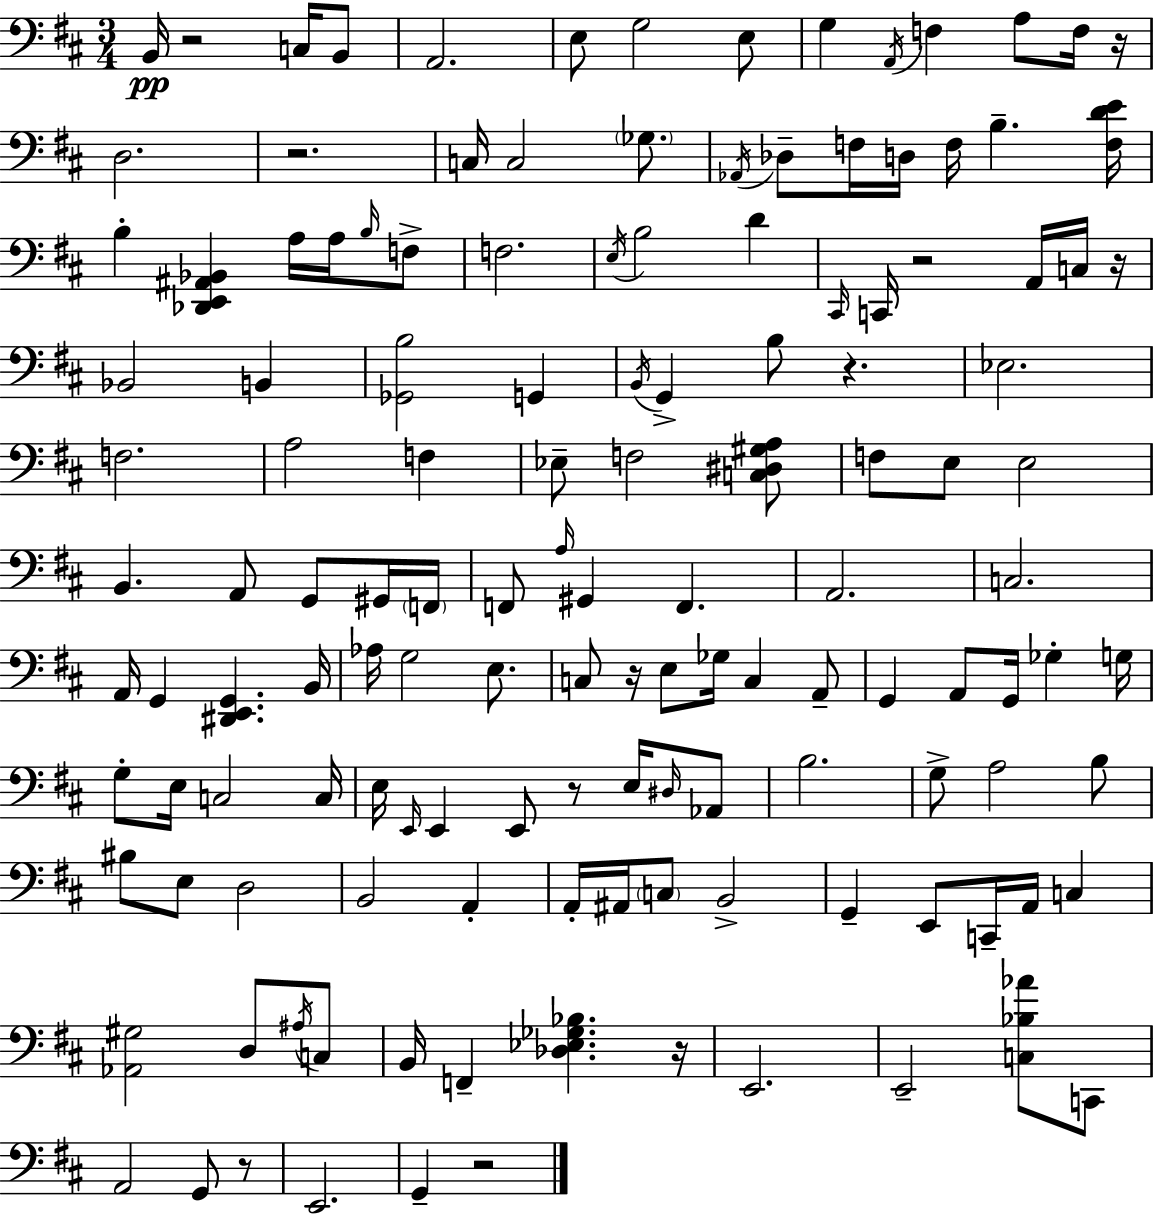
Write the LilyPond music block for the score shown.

{
  \clef bass
  \numericTimeSignature
  \time 3/4
  \key d \major
  b,16\pp r2 c16 b,8 | a,2. | e8 g2 e8 | g4 \acciaccatura { a,16 } f4 a8 f16 r16 | \break d2. | r2. | c16 c2 \parenthesize ges8. | \acciaccatura { aes,16 } des8-- f16 d16 f16 b4.-- <f d' e'>16 | \break b4-. <des, e, ais, bes,>4 a16 a16 \grace { b16 } f8-> | f2. | \acciaccatura { e16 } b2 d'4 | \grace { cis,16 } c,16 r2 a,16 c16 r16 | \break bes,2 b,4 | <ges, b>2 g,4 | \acciaccatura { b,16 } g,4-> b8 r4. | ees2. | \break f2. | a2 f4 | ees8-- f2 <c dis gis a>8 | f8 e8 e2 | \break b,4. a,8 g,8 gis,16 \parenthesize f,16 | f,8 \grace { a16 } gis,4 f,4. | a,2. | c2. | \break a,16 g,4 <dis, e, g,>4. b,16 | aes16 g2 e8. | c8 r16 e8 ges16 c4 a,8-- | g,4 a,8 g,16 ges4-. g16 | \break g8-. e16 c2 c16 | e16 \grace { e,16 } e,4 e,8 r8 e16 \grace { dis16 } aes,8 | b2. | g8-> a2 b8 | \break bis8 e8 d2 | b,2 a,4-. | a,16-. ais,16 \parenthesize c8 b,2-> | g,4-- e,8 c,16-- a,16 c4 | \break <aes, gis>2 d8 \acciaccatura { ais16 } c8 | b,16 f,4-- <des ees ges bes>4. r16 | e,2. | e,2-- <c bes aes'>8 c,8 | \break a,2 g,8 r8 | e,2. | g,4-- r2 | \bar "|."
}